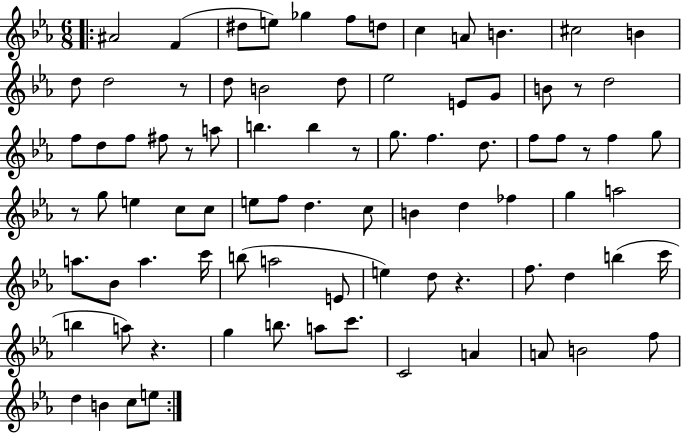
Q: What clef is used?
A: treble